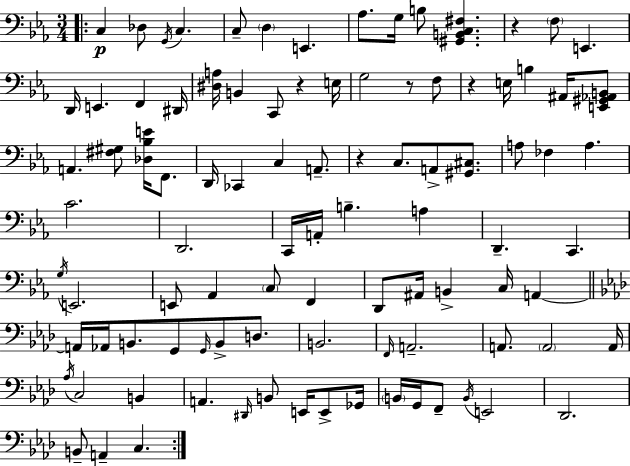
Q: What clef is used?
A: bass